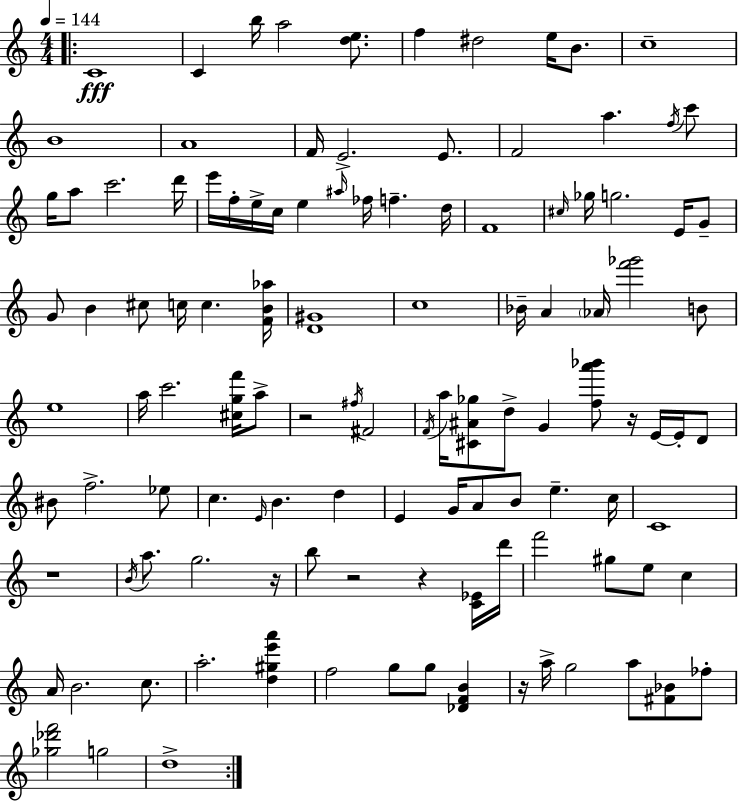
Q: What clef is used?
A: treble